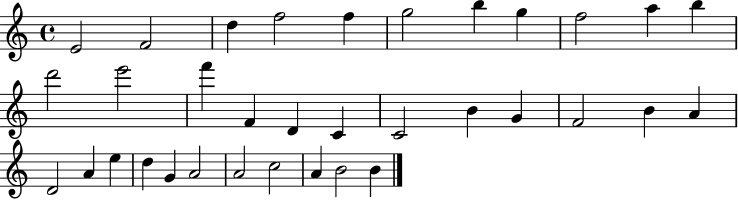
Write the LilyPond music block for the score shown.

{
  \clef treble
  \time 4/4
  \defaultTimeSignature
  \key c \major
  e'2 f'2 | d''4 f''2 f''4 | g''2 b''4 g''4 | f''2 a''4 b''4 | \break d'''2 e'''2 | f'''4 f'4 d'4 c'4 | c'2 b'4 g'4 | f'2 b'4 a'4 | \break d'2 a'4 e''4 | d''4 g'4 a'2 | a'2 c''2 | a'4 b'2 b'4 | \break \bar "|."
}